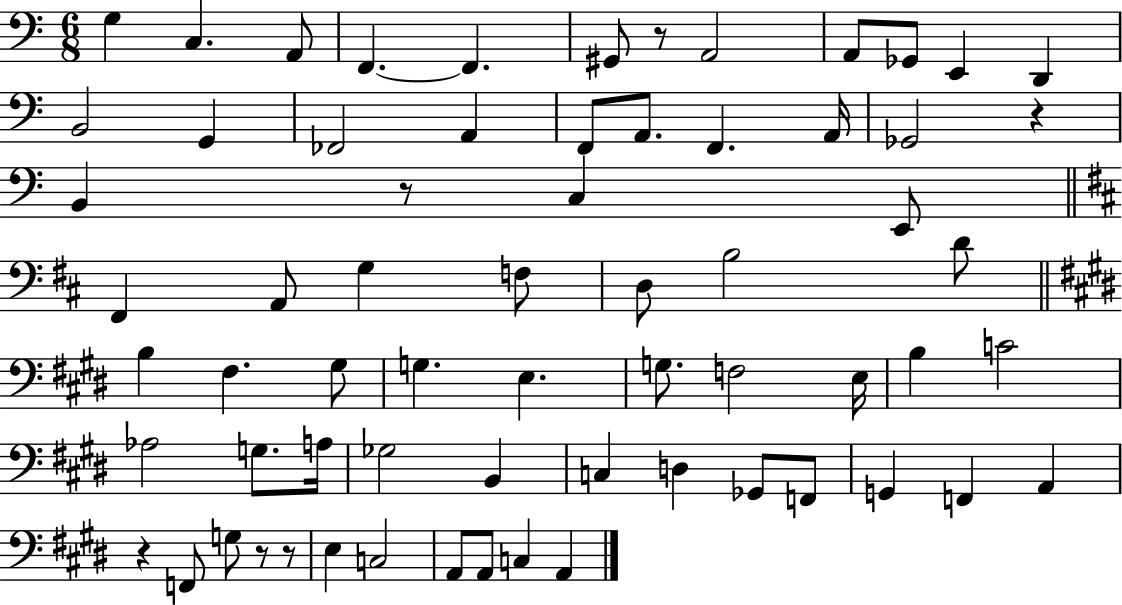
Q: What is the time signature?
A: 6/8